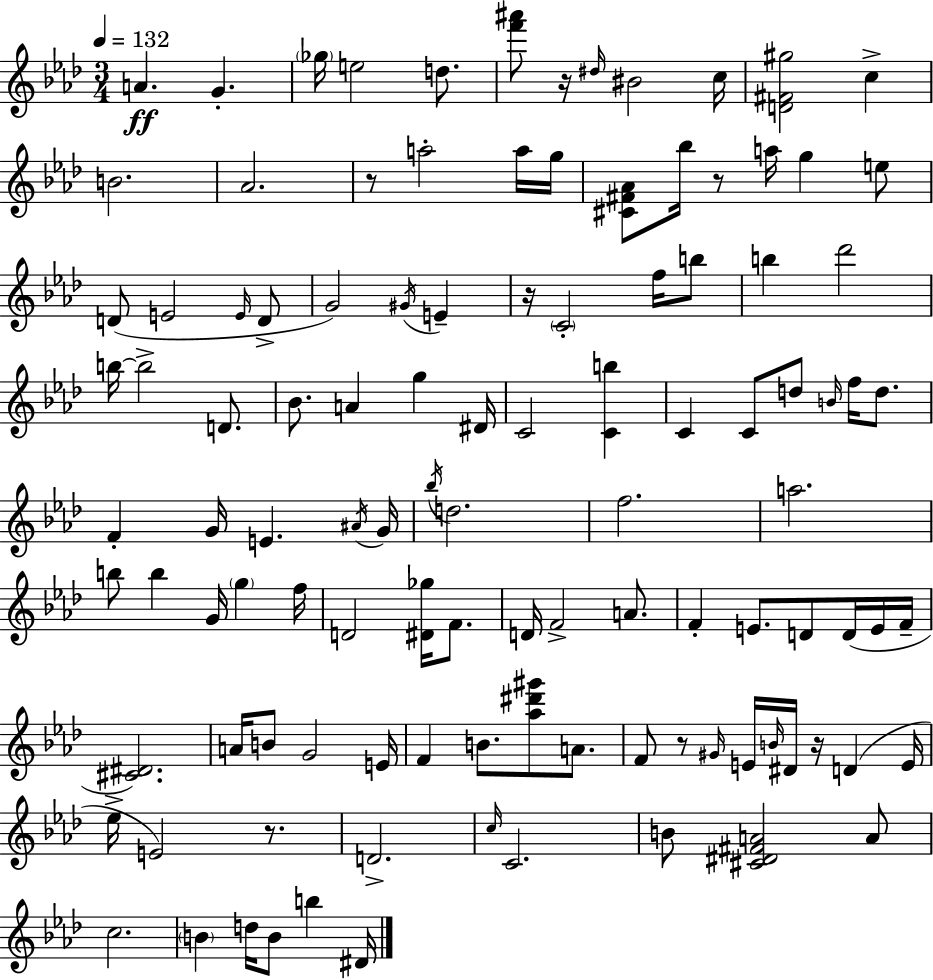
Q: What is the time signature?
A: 3/4